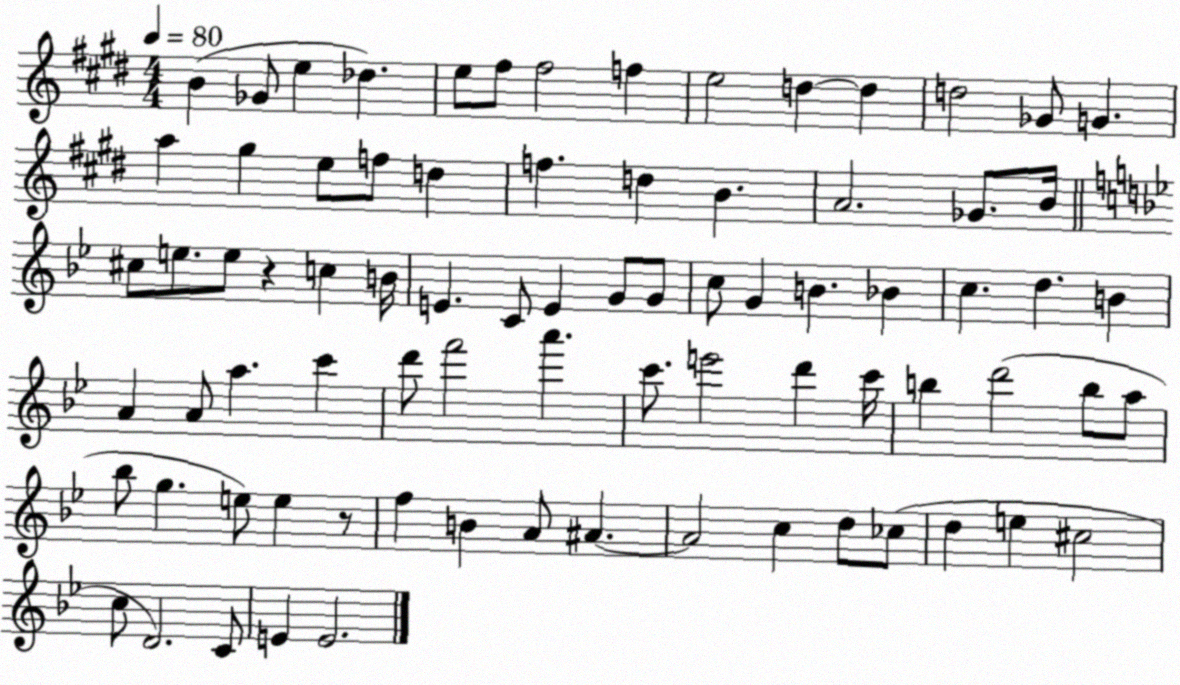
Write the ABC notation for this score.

X:1
T:
M:4/4
L:1/8
Q:1/4=80
K:E
(B2 _G e2 _d3) | e f f4 =f2 | e4 =d2- =d2 | =d4 _G =G3 |
a2 g2 e =f =d2 | =f3 =d2 B3 | A6 _G3/2 B/2 ||
K:Gm
^c =e3/2 =e z2 =c2 =B/2 | =E3 C =E2 G G | c G2 =B3 _B2 | c3 d3 =B2 |
A2 A a3 c'2 | d' f'4 a'3 | c'3/2 =e'4 d'2 c'/2 | =b2 (d'4 =b a |
b g3 =e) =e2 z | f2 =B2 A ^A3- | ^A4 c2 d (_c | d2 =e2 ^c4 |
c D6) C | =E2 =E6 |]